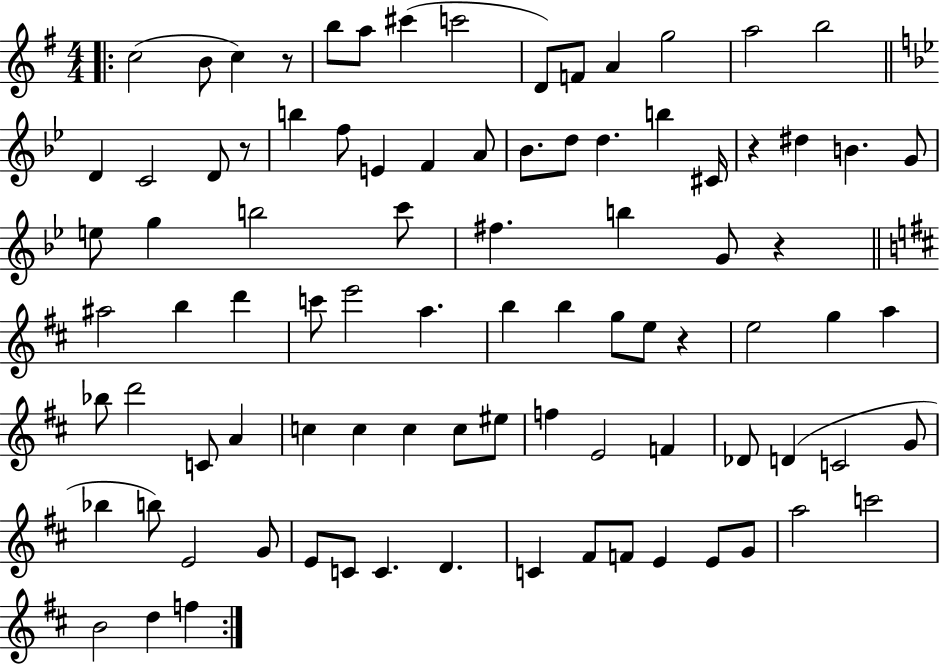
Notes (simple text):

C5/h B4/e C5/q R/e B5/e A5/e C#6/q C6/h D4/e F4/e A4/q G5/h A5/h B5/h D4/q C4/h D4/e R/e B5/q F5/e E4/q F4/q A4/e Bb4/e. D5/e D5/q. B5/q C#4/s R/q D#5/q B4/q. G4/e E5/e G5/q B5/h C6/e F#5/q. B5/q G4/e R/q A#5/h B5/q D6/q C6/e E6/h A5/q. B5/q B5/q G5/e E5/e R/q E5/h G5/q A5/q Bb5/e D6/h C4/e A4/q C5/q C5/q C5/q C5/e E#5/e F5/q E4/h F4/q Db4/e D4/q C4/h G4/e Bb5/q B5/e E4/h G4/e E4/e C4/e C4/q. D4/q. C4/q F#4/e F4/e E4/q E4/e G4/e A5/h C6/h B4/h D5/q F5/q